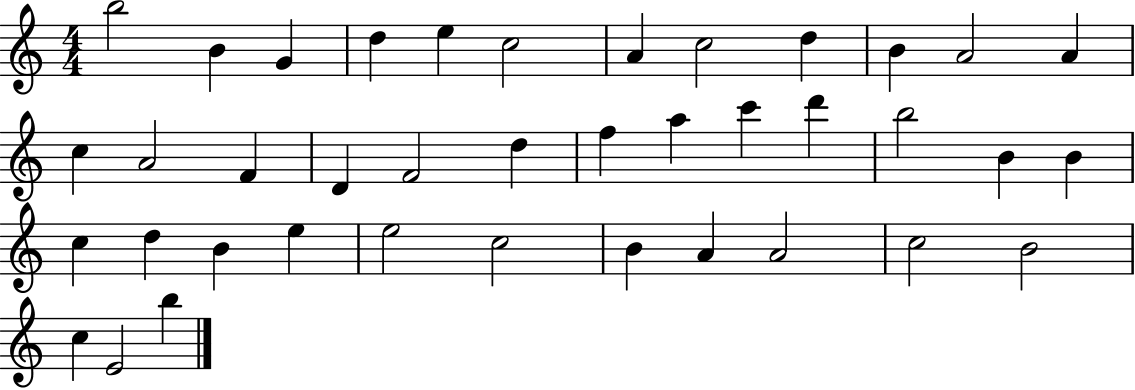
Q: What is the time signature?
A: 4/4